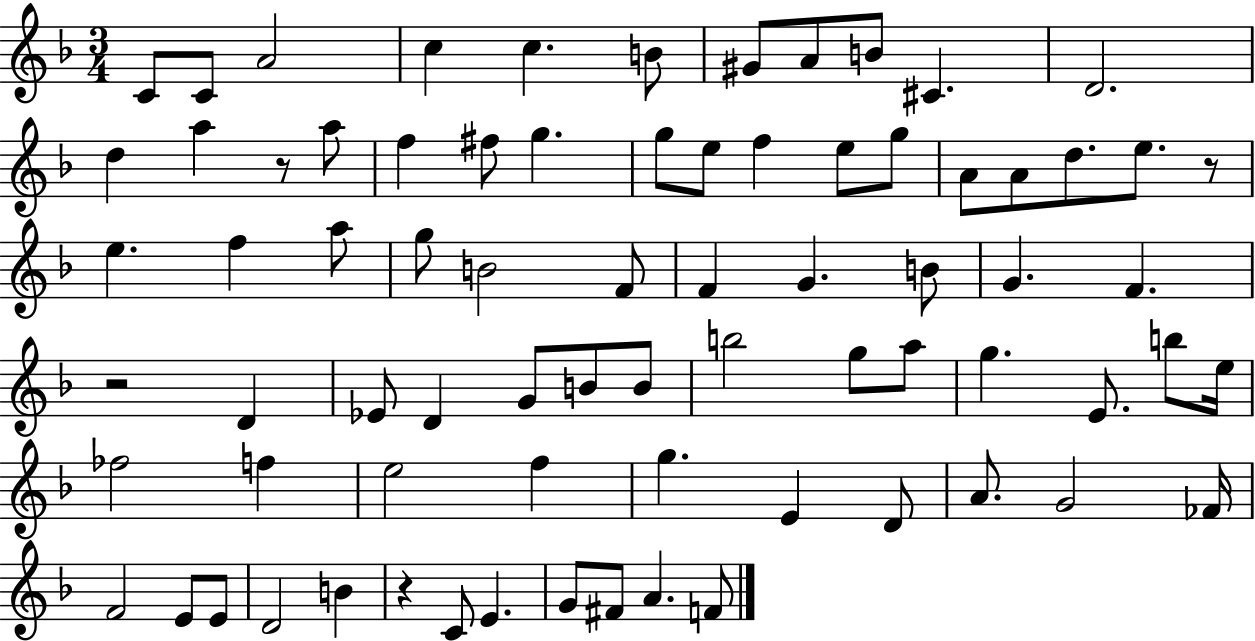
{
  \clef treble
  \numericTimeSignature
  \time 3/4
  \key f \major
  c'8 c'8 a'2 | c''4 c''4. b'8 | gis'8 a'8 b'8 cis'4. | d'2. | \break d''4 a''4 r8 a''8 | f''4 fis''8 g''4. | g''8 e''8 f''4 e''8 g''8 | a'8 a'8 d''8. e''8. r8 | \break e''4. f''4 a''8 | g''8 b'2 f'8 | f'4 g'4. b'8 | g'4. f'4. | \break r2 d'4 | ees'8 d'4 g'8 b'8 b'8 | b''2 g''8 a''8 | g''4. e'8. b''8 e''16 | \break fes''2 f''4 | e''2 f''4 | g''4. e'4 d'8 | a'8. g'2 fes'16 | \break f'2 e'8 e'8 | d'2 b'4 | r4 c'8 e'4. | g'8 fis'8 a'4. f'8 | \break \bar "|."
}